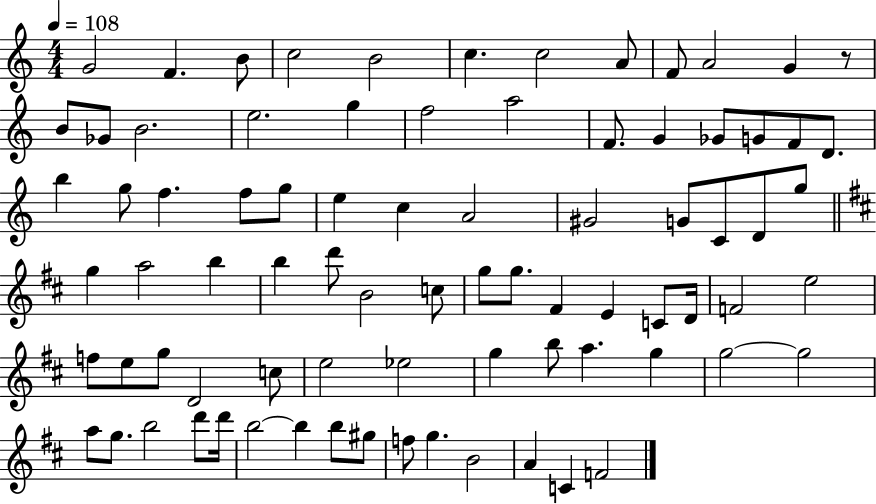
X:1
T:
M:4/4
L:1/8
Q:1/4=108
K:C
G4 F3 B | c4 B4 | c3 c4 A | F A4 G2 z |
B _G B6 | e6 g2 | f4 a4 | F3/2 G2 _G =G F D3/2 |
b2 g f3 f g | e2 c2 A4 | ^G4 =G C D =g ||
K:Bm
g2 a4 b2 | b2 d' B4 =c | g g3/2 F2 E2 =C D/2 | =F4 e4 |
=f e g D4 =c | e4 _e4 | g2 b a3 g2 | g4- g4 |
a g3/2 b4 d' d'/2 | b4- b2 b ^g | =f g3 B4 | A2 =C2 =F4 |]